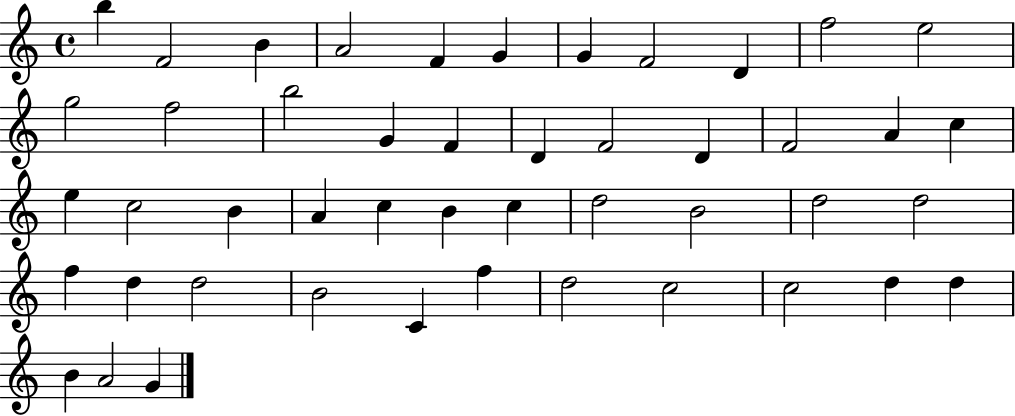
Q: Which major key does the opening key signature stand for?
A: C major